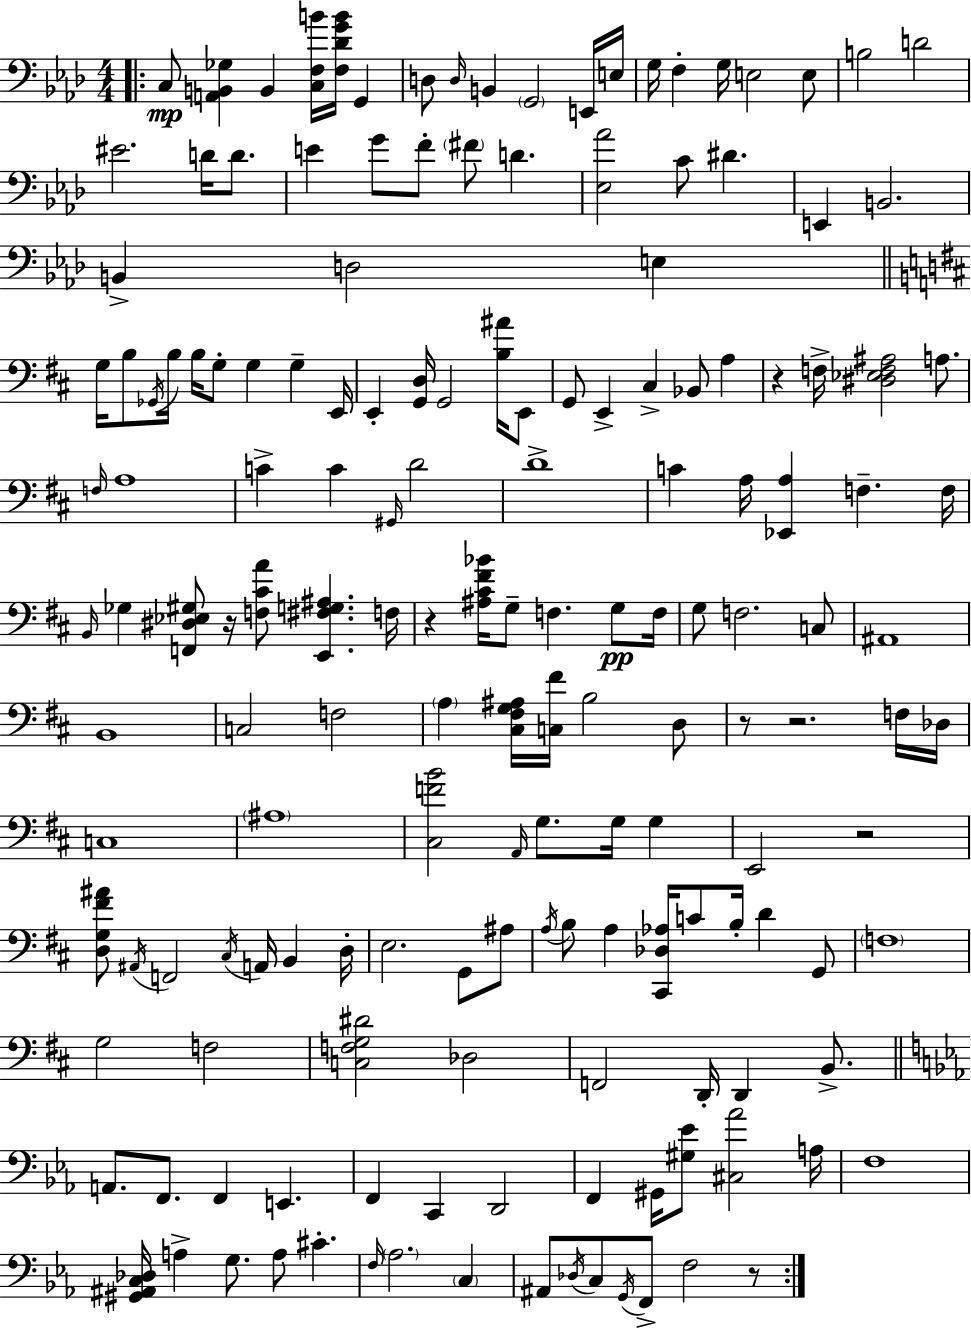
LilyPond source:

{
  \clef bass
  \numericTimeSignature
  \time 4/4
  \key aes \major
  \repeat volta 2 { \bar ".|:" c8\mp <a, b, ges>4 b,4 <c f b'>16 <f des' g' b'>16 g,4 | d8 \grace { d16 } b,4 \parenthesize g,2 e,16 e16 | g16 f4-. g16 e2 e8 | b2 d'2 | \break eis'2. d'16 d'8. | e'4 g'8 f'8-. \parenthesize fis'8 d'4. | <ees aes'>2 c'8 dis'4. | e,4 b,2. | \break b,4-> d2 e4 | \bar "||" \break \key d \major g16 b8 \acciaccatura { ges,16 } b16 b16 g8-. g4 g4-- e,16 | e,4-. <g, d>16 g,2 <b ais'>16 e,8 | g,8 e,4-> cis4-> bes,8 a4 | r4 f16-> <dis ees f ais>2 a8. | \break \grace { f16 } a1 | c'4-> c'4 \grace { gis,16 } d'2 | d'1-> | c'4 a16 <ees, a>4 f4.-- f16 | \break \grace { b,16 } ges4 <f, dis ees gis>8 r16 <f cis' a'>8 <e, fis g ais>4. f16 | r4 <ais cis' fis' bes'>16 g8-- f4. g8\pp f16 | g8 f2. c8 | ais,1 | \break b,1 | c2 f2 | \parenthesize a4 <cis fis g ais>16 <c fis'>16 b2 d8 | r8 r2. f16 des16 | \break c1 | \parenthesize ais1 | <cis f' b'>2 \grace { a,16 } g8. g16 g4 | e,2 r2 | \break <d g fis' ais'>8 \acciaccatura { ais,16 } f,2 \acciaccatura { cis16 } a,16 b,4 d16-. | e2. g,8 ais8 | \acciaccatura { a16 } b8 a4 <cis, des aes>16 c'8 b16-. d'4 g,8 | \parenthesize f1 | \break g2 f2 | <c f g dis'>2 des2 | f,2 d,16-. d,4 b,8.-> | \bar "||" \break \key ees \major a,8. f,8. f,4 e,4. | f,4 c,4 d,2 | f,4 gis,16 <gis ees'>8 <cis aes'>2 a16 | f1 | \break <gis, ais, c des>16 a4-> g8. a8 cis'4.-. | \grace { f16 } \parenthesize aes2. \parenthesize c4 | ais,8 \acciaccatura { des16 } c8 \acciaccatura { g,16 } f,8-> f2 r8 | }
}